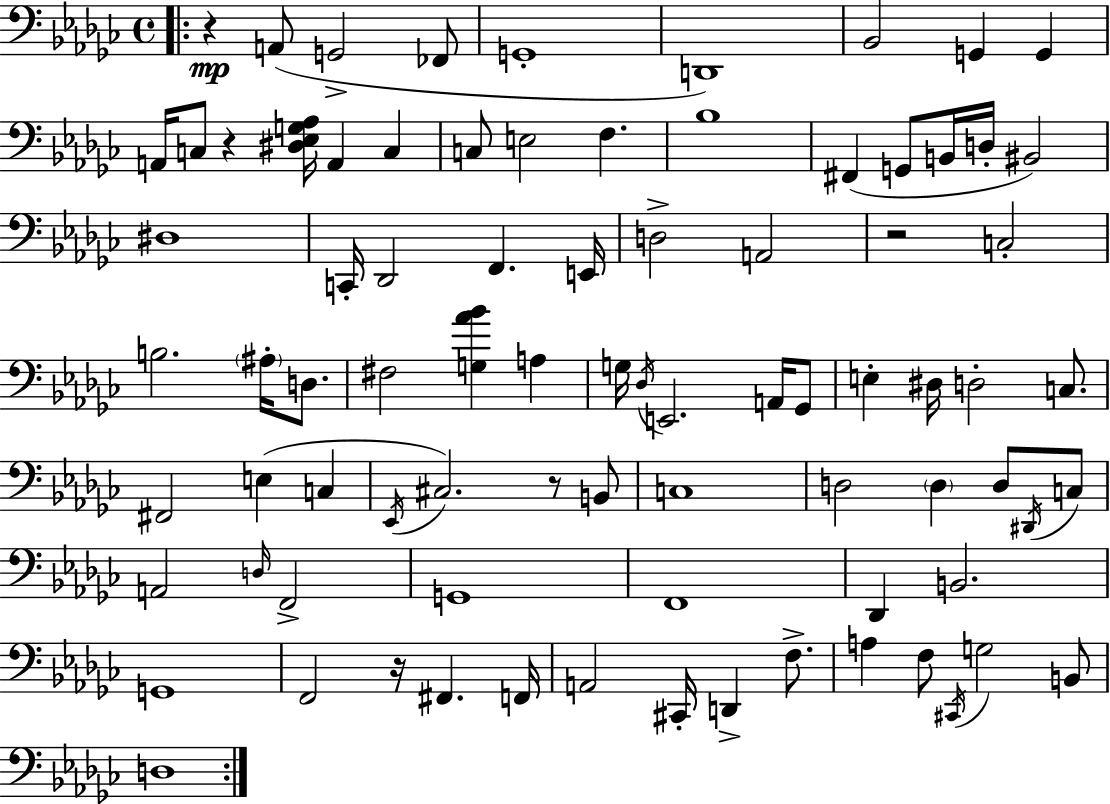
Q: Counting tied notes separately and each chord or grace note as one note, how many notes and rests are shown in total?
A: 83